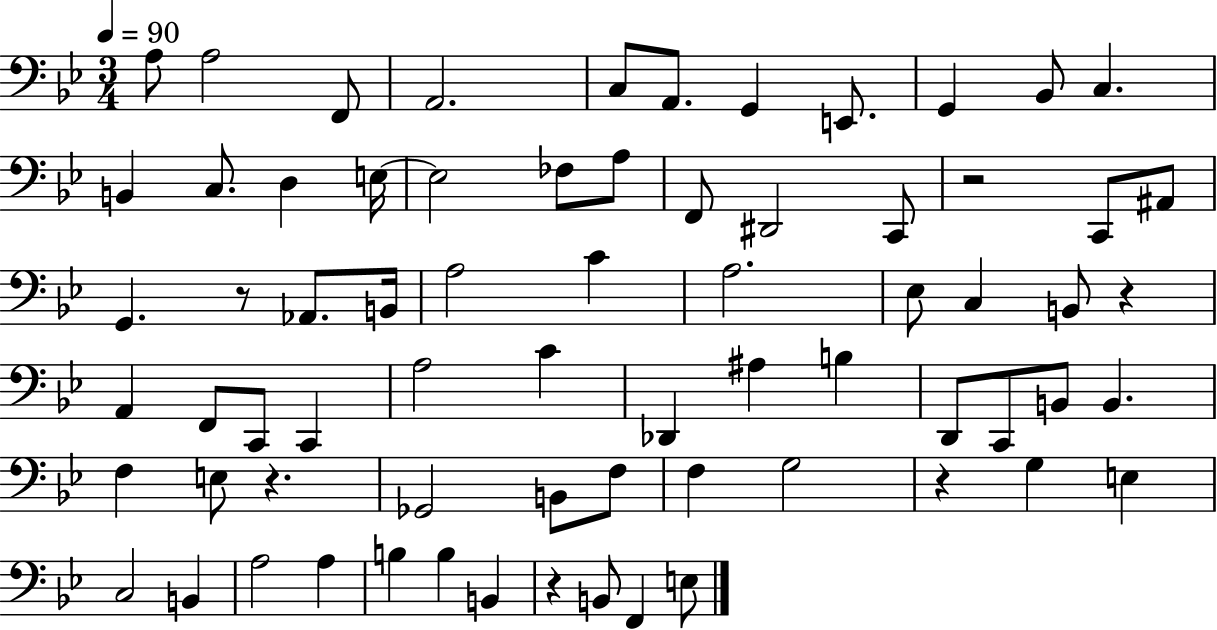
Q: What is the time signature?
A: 3/4